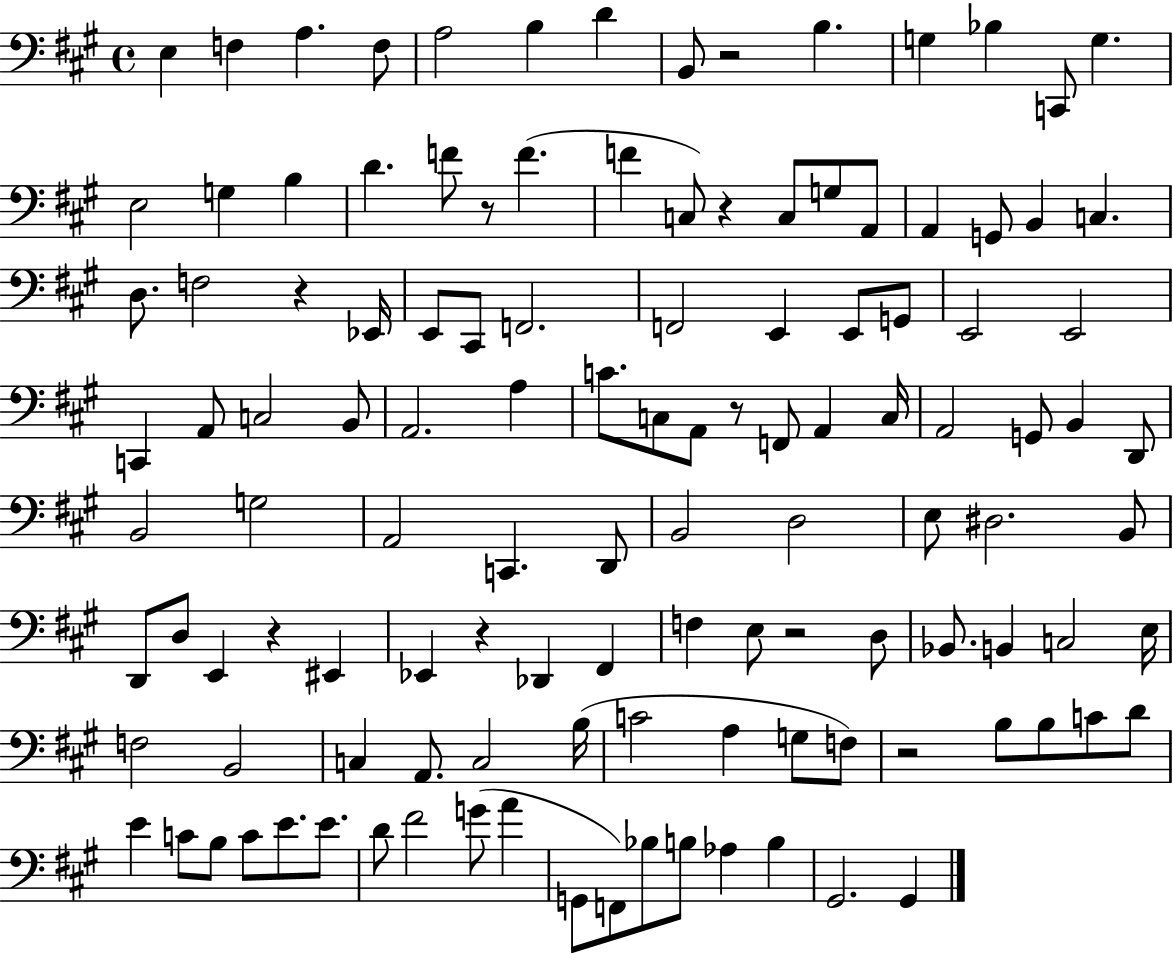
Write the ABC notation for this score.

X:1
T:
M:C
L:1/8
K:A clef=bass
E,2 =F,2 A,3 =F, | A,4 B,2 D2 | B,, z4 B,3 | =G,2 _B,2 =C,, =G,3 |
E,4 =G,2 B,2 | D3 =F z (=F3 | =F2 =C,) z2 =C, =G, A,, | A,,2 =G,, B,,2 =C,3 |
D,3/2 =F,4 z2 _E,,/2 | E,, C,, =F,,6 | =F,,4 E,,2 E,, =G,, | E,,4 E,,4 |
=C,,2 A,, =C,4 B,, | A,,6 A,2 | =C3/2 =C, A,, z =F,, A,,2 =C,/2 | A,,4 =G,, B,,2 D,, |
B,,4 =G,4 | A,,4 =C,,3 D,, | B,,4 D,4 | E, ^D,6 B,, |
D,, D, E,,2 z2 ^E,,2 | _E,,2 z2 _D,,2 F,,2 | =F,2 E, z4 D, | _B,,3/2 =B,,2 =C,4 E,/2 |
=F,4 B,,4 | =C,2 A,,3/2 =C,4 (B,/2 | =C4 A,2 =G, =F,) | z4 B, B, =C D |
E2 =C B, =C E3/2 E3/2 | D F4 (=G A2 | =G,, =F,,) _B, =B, _A,2 =B,2 | G,,6 G,,2 |]